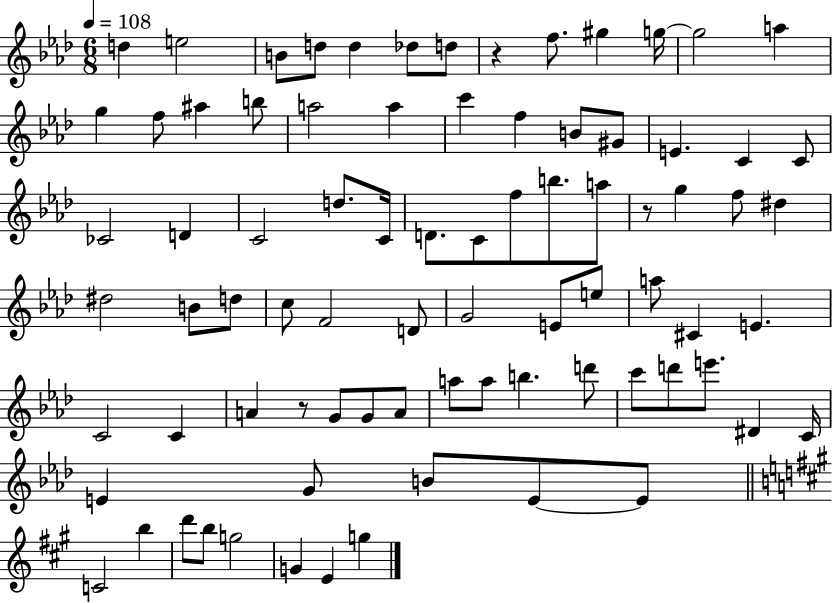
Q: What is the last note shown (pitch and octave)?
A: G5